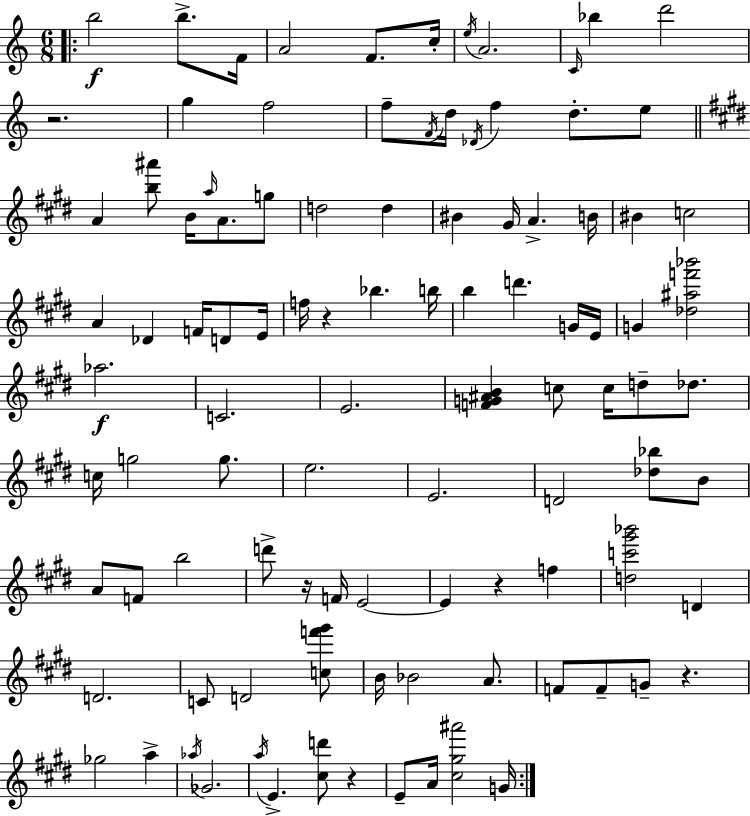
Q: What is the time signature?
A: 6/8